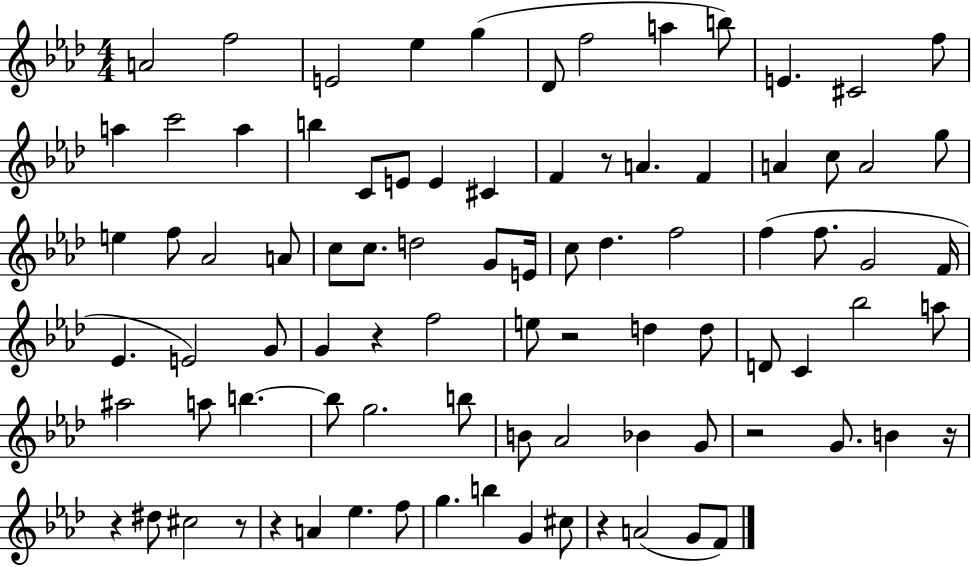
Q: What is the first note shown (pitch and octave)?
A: A4